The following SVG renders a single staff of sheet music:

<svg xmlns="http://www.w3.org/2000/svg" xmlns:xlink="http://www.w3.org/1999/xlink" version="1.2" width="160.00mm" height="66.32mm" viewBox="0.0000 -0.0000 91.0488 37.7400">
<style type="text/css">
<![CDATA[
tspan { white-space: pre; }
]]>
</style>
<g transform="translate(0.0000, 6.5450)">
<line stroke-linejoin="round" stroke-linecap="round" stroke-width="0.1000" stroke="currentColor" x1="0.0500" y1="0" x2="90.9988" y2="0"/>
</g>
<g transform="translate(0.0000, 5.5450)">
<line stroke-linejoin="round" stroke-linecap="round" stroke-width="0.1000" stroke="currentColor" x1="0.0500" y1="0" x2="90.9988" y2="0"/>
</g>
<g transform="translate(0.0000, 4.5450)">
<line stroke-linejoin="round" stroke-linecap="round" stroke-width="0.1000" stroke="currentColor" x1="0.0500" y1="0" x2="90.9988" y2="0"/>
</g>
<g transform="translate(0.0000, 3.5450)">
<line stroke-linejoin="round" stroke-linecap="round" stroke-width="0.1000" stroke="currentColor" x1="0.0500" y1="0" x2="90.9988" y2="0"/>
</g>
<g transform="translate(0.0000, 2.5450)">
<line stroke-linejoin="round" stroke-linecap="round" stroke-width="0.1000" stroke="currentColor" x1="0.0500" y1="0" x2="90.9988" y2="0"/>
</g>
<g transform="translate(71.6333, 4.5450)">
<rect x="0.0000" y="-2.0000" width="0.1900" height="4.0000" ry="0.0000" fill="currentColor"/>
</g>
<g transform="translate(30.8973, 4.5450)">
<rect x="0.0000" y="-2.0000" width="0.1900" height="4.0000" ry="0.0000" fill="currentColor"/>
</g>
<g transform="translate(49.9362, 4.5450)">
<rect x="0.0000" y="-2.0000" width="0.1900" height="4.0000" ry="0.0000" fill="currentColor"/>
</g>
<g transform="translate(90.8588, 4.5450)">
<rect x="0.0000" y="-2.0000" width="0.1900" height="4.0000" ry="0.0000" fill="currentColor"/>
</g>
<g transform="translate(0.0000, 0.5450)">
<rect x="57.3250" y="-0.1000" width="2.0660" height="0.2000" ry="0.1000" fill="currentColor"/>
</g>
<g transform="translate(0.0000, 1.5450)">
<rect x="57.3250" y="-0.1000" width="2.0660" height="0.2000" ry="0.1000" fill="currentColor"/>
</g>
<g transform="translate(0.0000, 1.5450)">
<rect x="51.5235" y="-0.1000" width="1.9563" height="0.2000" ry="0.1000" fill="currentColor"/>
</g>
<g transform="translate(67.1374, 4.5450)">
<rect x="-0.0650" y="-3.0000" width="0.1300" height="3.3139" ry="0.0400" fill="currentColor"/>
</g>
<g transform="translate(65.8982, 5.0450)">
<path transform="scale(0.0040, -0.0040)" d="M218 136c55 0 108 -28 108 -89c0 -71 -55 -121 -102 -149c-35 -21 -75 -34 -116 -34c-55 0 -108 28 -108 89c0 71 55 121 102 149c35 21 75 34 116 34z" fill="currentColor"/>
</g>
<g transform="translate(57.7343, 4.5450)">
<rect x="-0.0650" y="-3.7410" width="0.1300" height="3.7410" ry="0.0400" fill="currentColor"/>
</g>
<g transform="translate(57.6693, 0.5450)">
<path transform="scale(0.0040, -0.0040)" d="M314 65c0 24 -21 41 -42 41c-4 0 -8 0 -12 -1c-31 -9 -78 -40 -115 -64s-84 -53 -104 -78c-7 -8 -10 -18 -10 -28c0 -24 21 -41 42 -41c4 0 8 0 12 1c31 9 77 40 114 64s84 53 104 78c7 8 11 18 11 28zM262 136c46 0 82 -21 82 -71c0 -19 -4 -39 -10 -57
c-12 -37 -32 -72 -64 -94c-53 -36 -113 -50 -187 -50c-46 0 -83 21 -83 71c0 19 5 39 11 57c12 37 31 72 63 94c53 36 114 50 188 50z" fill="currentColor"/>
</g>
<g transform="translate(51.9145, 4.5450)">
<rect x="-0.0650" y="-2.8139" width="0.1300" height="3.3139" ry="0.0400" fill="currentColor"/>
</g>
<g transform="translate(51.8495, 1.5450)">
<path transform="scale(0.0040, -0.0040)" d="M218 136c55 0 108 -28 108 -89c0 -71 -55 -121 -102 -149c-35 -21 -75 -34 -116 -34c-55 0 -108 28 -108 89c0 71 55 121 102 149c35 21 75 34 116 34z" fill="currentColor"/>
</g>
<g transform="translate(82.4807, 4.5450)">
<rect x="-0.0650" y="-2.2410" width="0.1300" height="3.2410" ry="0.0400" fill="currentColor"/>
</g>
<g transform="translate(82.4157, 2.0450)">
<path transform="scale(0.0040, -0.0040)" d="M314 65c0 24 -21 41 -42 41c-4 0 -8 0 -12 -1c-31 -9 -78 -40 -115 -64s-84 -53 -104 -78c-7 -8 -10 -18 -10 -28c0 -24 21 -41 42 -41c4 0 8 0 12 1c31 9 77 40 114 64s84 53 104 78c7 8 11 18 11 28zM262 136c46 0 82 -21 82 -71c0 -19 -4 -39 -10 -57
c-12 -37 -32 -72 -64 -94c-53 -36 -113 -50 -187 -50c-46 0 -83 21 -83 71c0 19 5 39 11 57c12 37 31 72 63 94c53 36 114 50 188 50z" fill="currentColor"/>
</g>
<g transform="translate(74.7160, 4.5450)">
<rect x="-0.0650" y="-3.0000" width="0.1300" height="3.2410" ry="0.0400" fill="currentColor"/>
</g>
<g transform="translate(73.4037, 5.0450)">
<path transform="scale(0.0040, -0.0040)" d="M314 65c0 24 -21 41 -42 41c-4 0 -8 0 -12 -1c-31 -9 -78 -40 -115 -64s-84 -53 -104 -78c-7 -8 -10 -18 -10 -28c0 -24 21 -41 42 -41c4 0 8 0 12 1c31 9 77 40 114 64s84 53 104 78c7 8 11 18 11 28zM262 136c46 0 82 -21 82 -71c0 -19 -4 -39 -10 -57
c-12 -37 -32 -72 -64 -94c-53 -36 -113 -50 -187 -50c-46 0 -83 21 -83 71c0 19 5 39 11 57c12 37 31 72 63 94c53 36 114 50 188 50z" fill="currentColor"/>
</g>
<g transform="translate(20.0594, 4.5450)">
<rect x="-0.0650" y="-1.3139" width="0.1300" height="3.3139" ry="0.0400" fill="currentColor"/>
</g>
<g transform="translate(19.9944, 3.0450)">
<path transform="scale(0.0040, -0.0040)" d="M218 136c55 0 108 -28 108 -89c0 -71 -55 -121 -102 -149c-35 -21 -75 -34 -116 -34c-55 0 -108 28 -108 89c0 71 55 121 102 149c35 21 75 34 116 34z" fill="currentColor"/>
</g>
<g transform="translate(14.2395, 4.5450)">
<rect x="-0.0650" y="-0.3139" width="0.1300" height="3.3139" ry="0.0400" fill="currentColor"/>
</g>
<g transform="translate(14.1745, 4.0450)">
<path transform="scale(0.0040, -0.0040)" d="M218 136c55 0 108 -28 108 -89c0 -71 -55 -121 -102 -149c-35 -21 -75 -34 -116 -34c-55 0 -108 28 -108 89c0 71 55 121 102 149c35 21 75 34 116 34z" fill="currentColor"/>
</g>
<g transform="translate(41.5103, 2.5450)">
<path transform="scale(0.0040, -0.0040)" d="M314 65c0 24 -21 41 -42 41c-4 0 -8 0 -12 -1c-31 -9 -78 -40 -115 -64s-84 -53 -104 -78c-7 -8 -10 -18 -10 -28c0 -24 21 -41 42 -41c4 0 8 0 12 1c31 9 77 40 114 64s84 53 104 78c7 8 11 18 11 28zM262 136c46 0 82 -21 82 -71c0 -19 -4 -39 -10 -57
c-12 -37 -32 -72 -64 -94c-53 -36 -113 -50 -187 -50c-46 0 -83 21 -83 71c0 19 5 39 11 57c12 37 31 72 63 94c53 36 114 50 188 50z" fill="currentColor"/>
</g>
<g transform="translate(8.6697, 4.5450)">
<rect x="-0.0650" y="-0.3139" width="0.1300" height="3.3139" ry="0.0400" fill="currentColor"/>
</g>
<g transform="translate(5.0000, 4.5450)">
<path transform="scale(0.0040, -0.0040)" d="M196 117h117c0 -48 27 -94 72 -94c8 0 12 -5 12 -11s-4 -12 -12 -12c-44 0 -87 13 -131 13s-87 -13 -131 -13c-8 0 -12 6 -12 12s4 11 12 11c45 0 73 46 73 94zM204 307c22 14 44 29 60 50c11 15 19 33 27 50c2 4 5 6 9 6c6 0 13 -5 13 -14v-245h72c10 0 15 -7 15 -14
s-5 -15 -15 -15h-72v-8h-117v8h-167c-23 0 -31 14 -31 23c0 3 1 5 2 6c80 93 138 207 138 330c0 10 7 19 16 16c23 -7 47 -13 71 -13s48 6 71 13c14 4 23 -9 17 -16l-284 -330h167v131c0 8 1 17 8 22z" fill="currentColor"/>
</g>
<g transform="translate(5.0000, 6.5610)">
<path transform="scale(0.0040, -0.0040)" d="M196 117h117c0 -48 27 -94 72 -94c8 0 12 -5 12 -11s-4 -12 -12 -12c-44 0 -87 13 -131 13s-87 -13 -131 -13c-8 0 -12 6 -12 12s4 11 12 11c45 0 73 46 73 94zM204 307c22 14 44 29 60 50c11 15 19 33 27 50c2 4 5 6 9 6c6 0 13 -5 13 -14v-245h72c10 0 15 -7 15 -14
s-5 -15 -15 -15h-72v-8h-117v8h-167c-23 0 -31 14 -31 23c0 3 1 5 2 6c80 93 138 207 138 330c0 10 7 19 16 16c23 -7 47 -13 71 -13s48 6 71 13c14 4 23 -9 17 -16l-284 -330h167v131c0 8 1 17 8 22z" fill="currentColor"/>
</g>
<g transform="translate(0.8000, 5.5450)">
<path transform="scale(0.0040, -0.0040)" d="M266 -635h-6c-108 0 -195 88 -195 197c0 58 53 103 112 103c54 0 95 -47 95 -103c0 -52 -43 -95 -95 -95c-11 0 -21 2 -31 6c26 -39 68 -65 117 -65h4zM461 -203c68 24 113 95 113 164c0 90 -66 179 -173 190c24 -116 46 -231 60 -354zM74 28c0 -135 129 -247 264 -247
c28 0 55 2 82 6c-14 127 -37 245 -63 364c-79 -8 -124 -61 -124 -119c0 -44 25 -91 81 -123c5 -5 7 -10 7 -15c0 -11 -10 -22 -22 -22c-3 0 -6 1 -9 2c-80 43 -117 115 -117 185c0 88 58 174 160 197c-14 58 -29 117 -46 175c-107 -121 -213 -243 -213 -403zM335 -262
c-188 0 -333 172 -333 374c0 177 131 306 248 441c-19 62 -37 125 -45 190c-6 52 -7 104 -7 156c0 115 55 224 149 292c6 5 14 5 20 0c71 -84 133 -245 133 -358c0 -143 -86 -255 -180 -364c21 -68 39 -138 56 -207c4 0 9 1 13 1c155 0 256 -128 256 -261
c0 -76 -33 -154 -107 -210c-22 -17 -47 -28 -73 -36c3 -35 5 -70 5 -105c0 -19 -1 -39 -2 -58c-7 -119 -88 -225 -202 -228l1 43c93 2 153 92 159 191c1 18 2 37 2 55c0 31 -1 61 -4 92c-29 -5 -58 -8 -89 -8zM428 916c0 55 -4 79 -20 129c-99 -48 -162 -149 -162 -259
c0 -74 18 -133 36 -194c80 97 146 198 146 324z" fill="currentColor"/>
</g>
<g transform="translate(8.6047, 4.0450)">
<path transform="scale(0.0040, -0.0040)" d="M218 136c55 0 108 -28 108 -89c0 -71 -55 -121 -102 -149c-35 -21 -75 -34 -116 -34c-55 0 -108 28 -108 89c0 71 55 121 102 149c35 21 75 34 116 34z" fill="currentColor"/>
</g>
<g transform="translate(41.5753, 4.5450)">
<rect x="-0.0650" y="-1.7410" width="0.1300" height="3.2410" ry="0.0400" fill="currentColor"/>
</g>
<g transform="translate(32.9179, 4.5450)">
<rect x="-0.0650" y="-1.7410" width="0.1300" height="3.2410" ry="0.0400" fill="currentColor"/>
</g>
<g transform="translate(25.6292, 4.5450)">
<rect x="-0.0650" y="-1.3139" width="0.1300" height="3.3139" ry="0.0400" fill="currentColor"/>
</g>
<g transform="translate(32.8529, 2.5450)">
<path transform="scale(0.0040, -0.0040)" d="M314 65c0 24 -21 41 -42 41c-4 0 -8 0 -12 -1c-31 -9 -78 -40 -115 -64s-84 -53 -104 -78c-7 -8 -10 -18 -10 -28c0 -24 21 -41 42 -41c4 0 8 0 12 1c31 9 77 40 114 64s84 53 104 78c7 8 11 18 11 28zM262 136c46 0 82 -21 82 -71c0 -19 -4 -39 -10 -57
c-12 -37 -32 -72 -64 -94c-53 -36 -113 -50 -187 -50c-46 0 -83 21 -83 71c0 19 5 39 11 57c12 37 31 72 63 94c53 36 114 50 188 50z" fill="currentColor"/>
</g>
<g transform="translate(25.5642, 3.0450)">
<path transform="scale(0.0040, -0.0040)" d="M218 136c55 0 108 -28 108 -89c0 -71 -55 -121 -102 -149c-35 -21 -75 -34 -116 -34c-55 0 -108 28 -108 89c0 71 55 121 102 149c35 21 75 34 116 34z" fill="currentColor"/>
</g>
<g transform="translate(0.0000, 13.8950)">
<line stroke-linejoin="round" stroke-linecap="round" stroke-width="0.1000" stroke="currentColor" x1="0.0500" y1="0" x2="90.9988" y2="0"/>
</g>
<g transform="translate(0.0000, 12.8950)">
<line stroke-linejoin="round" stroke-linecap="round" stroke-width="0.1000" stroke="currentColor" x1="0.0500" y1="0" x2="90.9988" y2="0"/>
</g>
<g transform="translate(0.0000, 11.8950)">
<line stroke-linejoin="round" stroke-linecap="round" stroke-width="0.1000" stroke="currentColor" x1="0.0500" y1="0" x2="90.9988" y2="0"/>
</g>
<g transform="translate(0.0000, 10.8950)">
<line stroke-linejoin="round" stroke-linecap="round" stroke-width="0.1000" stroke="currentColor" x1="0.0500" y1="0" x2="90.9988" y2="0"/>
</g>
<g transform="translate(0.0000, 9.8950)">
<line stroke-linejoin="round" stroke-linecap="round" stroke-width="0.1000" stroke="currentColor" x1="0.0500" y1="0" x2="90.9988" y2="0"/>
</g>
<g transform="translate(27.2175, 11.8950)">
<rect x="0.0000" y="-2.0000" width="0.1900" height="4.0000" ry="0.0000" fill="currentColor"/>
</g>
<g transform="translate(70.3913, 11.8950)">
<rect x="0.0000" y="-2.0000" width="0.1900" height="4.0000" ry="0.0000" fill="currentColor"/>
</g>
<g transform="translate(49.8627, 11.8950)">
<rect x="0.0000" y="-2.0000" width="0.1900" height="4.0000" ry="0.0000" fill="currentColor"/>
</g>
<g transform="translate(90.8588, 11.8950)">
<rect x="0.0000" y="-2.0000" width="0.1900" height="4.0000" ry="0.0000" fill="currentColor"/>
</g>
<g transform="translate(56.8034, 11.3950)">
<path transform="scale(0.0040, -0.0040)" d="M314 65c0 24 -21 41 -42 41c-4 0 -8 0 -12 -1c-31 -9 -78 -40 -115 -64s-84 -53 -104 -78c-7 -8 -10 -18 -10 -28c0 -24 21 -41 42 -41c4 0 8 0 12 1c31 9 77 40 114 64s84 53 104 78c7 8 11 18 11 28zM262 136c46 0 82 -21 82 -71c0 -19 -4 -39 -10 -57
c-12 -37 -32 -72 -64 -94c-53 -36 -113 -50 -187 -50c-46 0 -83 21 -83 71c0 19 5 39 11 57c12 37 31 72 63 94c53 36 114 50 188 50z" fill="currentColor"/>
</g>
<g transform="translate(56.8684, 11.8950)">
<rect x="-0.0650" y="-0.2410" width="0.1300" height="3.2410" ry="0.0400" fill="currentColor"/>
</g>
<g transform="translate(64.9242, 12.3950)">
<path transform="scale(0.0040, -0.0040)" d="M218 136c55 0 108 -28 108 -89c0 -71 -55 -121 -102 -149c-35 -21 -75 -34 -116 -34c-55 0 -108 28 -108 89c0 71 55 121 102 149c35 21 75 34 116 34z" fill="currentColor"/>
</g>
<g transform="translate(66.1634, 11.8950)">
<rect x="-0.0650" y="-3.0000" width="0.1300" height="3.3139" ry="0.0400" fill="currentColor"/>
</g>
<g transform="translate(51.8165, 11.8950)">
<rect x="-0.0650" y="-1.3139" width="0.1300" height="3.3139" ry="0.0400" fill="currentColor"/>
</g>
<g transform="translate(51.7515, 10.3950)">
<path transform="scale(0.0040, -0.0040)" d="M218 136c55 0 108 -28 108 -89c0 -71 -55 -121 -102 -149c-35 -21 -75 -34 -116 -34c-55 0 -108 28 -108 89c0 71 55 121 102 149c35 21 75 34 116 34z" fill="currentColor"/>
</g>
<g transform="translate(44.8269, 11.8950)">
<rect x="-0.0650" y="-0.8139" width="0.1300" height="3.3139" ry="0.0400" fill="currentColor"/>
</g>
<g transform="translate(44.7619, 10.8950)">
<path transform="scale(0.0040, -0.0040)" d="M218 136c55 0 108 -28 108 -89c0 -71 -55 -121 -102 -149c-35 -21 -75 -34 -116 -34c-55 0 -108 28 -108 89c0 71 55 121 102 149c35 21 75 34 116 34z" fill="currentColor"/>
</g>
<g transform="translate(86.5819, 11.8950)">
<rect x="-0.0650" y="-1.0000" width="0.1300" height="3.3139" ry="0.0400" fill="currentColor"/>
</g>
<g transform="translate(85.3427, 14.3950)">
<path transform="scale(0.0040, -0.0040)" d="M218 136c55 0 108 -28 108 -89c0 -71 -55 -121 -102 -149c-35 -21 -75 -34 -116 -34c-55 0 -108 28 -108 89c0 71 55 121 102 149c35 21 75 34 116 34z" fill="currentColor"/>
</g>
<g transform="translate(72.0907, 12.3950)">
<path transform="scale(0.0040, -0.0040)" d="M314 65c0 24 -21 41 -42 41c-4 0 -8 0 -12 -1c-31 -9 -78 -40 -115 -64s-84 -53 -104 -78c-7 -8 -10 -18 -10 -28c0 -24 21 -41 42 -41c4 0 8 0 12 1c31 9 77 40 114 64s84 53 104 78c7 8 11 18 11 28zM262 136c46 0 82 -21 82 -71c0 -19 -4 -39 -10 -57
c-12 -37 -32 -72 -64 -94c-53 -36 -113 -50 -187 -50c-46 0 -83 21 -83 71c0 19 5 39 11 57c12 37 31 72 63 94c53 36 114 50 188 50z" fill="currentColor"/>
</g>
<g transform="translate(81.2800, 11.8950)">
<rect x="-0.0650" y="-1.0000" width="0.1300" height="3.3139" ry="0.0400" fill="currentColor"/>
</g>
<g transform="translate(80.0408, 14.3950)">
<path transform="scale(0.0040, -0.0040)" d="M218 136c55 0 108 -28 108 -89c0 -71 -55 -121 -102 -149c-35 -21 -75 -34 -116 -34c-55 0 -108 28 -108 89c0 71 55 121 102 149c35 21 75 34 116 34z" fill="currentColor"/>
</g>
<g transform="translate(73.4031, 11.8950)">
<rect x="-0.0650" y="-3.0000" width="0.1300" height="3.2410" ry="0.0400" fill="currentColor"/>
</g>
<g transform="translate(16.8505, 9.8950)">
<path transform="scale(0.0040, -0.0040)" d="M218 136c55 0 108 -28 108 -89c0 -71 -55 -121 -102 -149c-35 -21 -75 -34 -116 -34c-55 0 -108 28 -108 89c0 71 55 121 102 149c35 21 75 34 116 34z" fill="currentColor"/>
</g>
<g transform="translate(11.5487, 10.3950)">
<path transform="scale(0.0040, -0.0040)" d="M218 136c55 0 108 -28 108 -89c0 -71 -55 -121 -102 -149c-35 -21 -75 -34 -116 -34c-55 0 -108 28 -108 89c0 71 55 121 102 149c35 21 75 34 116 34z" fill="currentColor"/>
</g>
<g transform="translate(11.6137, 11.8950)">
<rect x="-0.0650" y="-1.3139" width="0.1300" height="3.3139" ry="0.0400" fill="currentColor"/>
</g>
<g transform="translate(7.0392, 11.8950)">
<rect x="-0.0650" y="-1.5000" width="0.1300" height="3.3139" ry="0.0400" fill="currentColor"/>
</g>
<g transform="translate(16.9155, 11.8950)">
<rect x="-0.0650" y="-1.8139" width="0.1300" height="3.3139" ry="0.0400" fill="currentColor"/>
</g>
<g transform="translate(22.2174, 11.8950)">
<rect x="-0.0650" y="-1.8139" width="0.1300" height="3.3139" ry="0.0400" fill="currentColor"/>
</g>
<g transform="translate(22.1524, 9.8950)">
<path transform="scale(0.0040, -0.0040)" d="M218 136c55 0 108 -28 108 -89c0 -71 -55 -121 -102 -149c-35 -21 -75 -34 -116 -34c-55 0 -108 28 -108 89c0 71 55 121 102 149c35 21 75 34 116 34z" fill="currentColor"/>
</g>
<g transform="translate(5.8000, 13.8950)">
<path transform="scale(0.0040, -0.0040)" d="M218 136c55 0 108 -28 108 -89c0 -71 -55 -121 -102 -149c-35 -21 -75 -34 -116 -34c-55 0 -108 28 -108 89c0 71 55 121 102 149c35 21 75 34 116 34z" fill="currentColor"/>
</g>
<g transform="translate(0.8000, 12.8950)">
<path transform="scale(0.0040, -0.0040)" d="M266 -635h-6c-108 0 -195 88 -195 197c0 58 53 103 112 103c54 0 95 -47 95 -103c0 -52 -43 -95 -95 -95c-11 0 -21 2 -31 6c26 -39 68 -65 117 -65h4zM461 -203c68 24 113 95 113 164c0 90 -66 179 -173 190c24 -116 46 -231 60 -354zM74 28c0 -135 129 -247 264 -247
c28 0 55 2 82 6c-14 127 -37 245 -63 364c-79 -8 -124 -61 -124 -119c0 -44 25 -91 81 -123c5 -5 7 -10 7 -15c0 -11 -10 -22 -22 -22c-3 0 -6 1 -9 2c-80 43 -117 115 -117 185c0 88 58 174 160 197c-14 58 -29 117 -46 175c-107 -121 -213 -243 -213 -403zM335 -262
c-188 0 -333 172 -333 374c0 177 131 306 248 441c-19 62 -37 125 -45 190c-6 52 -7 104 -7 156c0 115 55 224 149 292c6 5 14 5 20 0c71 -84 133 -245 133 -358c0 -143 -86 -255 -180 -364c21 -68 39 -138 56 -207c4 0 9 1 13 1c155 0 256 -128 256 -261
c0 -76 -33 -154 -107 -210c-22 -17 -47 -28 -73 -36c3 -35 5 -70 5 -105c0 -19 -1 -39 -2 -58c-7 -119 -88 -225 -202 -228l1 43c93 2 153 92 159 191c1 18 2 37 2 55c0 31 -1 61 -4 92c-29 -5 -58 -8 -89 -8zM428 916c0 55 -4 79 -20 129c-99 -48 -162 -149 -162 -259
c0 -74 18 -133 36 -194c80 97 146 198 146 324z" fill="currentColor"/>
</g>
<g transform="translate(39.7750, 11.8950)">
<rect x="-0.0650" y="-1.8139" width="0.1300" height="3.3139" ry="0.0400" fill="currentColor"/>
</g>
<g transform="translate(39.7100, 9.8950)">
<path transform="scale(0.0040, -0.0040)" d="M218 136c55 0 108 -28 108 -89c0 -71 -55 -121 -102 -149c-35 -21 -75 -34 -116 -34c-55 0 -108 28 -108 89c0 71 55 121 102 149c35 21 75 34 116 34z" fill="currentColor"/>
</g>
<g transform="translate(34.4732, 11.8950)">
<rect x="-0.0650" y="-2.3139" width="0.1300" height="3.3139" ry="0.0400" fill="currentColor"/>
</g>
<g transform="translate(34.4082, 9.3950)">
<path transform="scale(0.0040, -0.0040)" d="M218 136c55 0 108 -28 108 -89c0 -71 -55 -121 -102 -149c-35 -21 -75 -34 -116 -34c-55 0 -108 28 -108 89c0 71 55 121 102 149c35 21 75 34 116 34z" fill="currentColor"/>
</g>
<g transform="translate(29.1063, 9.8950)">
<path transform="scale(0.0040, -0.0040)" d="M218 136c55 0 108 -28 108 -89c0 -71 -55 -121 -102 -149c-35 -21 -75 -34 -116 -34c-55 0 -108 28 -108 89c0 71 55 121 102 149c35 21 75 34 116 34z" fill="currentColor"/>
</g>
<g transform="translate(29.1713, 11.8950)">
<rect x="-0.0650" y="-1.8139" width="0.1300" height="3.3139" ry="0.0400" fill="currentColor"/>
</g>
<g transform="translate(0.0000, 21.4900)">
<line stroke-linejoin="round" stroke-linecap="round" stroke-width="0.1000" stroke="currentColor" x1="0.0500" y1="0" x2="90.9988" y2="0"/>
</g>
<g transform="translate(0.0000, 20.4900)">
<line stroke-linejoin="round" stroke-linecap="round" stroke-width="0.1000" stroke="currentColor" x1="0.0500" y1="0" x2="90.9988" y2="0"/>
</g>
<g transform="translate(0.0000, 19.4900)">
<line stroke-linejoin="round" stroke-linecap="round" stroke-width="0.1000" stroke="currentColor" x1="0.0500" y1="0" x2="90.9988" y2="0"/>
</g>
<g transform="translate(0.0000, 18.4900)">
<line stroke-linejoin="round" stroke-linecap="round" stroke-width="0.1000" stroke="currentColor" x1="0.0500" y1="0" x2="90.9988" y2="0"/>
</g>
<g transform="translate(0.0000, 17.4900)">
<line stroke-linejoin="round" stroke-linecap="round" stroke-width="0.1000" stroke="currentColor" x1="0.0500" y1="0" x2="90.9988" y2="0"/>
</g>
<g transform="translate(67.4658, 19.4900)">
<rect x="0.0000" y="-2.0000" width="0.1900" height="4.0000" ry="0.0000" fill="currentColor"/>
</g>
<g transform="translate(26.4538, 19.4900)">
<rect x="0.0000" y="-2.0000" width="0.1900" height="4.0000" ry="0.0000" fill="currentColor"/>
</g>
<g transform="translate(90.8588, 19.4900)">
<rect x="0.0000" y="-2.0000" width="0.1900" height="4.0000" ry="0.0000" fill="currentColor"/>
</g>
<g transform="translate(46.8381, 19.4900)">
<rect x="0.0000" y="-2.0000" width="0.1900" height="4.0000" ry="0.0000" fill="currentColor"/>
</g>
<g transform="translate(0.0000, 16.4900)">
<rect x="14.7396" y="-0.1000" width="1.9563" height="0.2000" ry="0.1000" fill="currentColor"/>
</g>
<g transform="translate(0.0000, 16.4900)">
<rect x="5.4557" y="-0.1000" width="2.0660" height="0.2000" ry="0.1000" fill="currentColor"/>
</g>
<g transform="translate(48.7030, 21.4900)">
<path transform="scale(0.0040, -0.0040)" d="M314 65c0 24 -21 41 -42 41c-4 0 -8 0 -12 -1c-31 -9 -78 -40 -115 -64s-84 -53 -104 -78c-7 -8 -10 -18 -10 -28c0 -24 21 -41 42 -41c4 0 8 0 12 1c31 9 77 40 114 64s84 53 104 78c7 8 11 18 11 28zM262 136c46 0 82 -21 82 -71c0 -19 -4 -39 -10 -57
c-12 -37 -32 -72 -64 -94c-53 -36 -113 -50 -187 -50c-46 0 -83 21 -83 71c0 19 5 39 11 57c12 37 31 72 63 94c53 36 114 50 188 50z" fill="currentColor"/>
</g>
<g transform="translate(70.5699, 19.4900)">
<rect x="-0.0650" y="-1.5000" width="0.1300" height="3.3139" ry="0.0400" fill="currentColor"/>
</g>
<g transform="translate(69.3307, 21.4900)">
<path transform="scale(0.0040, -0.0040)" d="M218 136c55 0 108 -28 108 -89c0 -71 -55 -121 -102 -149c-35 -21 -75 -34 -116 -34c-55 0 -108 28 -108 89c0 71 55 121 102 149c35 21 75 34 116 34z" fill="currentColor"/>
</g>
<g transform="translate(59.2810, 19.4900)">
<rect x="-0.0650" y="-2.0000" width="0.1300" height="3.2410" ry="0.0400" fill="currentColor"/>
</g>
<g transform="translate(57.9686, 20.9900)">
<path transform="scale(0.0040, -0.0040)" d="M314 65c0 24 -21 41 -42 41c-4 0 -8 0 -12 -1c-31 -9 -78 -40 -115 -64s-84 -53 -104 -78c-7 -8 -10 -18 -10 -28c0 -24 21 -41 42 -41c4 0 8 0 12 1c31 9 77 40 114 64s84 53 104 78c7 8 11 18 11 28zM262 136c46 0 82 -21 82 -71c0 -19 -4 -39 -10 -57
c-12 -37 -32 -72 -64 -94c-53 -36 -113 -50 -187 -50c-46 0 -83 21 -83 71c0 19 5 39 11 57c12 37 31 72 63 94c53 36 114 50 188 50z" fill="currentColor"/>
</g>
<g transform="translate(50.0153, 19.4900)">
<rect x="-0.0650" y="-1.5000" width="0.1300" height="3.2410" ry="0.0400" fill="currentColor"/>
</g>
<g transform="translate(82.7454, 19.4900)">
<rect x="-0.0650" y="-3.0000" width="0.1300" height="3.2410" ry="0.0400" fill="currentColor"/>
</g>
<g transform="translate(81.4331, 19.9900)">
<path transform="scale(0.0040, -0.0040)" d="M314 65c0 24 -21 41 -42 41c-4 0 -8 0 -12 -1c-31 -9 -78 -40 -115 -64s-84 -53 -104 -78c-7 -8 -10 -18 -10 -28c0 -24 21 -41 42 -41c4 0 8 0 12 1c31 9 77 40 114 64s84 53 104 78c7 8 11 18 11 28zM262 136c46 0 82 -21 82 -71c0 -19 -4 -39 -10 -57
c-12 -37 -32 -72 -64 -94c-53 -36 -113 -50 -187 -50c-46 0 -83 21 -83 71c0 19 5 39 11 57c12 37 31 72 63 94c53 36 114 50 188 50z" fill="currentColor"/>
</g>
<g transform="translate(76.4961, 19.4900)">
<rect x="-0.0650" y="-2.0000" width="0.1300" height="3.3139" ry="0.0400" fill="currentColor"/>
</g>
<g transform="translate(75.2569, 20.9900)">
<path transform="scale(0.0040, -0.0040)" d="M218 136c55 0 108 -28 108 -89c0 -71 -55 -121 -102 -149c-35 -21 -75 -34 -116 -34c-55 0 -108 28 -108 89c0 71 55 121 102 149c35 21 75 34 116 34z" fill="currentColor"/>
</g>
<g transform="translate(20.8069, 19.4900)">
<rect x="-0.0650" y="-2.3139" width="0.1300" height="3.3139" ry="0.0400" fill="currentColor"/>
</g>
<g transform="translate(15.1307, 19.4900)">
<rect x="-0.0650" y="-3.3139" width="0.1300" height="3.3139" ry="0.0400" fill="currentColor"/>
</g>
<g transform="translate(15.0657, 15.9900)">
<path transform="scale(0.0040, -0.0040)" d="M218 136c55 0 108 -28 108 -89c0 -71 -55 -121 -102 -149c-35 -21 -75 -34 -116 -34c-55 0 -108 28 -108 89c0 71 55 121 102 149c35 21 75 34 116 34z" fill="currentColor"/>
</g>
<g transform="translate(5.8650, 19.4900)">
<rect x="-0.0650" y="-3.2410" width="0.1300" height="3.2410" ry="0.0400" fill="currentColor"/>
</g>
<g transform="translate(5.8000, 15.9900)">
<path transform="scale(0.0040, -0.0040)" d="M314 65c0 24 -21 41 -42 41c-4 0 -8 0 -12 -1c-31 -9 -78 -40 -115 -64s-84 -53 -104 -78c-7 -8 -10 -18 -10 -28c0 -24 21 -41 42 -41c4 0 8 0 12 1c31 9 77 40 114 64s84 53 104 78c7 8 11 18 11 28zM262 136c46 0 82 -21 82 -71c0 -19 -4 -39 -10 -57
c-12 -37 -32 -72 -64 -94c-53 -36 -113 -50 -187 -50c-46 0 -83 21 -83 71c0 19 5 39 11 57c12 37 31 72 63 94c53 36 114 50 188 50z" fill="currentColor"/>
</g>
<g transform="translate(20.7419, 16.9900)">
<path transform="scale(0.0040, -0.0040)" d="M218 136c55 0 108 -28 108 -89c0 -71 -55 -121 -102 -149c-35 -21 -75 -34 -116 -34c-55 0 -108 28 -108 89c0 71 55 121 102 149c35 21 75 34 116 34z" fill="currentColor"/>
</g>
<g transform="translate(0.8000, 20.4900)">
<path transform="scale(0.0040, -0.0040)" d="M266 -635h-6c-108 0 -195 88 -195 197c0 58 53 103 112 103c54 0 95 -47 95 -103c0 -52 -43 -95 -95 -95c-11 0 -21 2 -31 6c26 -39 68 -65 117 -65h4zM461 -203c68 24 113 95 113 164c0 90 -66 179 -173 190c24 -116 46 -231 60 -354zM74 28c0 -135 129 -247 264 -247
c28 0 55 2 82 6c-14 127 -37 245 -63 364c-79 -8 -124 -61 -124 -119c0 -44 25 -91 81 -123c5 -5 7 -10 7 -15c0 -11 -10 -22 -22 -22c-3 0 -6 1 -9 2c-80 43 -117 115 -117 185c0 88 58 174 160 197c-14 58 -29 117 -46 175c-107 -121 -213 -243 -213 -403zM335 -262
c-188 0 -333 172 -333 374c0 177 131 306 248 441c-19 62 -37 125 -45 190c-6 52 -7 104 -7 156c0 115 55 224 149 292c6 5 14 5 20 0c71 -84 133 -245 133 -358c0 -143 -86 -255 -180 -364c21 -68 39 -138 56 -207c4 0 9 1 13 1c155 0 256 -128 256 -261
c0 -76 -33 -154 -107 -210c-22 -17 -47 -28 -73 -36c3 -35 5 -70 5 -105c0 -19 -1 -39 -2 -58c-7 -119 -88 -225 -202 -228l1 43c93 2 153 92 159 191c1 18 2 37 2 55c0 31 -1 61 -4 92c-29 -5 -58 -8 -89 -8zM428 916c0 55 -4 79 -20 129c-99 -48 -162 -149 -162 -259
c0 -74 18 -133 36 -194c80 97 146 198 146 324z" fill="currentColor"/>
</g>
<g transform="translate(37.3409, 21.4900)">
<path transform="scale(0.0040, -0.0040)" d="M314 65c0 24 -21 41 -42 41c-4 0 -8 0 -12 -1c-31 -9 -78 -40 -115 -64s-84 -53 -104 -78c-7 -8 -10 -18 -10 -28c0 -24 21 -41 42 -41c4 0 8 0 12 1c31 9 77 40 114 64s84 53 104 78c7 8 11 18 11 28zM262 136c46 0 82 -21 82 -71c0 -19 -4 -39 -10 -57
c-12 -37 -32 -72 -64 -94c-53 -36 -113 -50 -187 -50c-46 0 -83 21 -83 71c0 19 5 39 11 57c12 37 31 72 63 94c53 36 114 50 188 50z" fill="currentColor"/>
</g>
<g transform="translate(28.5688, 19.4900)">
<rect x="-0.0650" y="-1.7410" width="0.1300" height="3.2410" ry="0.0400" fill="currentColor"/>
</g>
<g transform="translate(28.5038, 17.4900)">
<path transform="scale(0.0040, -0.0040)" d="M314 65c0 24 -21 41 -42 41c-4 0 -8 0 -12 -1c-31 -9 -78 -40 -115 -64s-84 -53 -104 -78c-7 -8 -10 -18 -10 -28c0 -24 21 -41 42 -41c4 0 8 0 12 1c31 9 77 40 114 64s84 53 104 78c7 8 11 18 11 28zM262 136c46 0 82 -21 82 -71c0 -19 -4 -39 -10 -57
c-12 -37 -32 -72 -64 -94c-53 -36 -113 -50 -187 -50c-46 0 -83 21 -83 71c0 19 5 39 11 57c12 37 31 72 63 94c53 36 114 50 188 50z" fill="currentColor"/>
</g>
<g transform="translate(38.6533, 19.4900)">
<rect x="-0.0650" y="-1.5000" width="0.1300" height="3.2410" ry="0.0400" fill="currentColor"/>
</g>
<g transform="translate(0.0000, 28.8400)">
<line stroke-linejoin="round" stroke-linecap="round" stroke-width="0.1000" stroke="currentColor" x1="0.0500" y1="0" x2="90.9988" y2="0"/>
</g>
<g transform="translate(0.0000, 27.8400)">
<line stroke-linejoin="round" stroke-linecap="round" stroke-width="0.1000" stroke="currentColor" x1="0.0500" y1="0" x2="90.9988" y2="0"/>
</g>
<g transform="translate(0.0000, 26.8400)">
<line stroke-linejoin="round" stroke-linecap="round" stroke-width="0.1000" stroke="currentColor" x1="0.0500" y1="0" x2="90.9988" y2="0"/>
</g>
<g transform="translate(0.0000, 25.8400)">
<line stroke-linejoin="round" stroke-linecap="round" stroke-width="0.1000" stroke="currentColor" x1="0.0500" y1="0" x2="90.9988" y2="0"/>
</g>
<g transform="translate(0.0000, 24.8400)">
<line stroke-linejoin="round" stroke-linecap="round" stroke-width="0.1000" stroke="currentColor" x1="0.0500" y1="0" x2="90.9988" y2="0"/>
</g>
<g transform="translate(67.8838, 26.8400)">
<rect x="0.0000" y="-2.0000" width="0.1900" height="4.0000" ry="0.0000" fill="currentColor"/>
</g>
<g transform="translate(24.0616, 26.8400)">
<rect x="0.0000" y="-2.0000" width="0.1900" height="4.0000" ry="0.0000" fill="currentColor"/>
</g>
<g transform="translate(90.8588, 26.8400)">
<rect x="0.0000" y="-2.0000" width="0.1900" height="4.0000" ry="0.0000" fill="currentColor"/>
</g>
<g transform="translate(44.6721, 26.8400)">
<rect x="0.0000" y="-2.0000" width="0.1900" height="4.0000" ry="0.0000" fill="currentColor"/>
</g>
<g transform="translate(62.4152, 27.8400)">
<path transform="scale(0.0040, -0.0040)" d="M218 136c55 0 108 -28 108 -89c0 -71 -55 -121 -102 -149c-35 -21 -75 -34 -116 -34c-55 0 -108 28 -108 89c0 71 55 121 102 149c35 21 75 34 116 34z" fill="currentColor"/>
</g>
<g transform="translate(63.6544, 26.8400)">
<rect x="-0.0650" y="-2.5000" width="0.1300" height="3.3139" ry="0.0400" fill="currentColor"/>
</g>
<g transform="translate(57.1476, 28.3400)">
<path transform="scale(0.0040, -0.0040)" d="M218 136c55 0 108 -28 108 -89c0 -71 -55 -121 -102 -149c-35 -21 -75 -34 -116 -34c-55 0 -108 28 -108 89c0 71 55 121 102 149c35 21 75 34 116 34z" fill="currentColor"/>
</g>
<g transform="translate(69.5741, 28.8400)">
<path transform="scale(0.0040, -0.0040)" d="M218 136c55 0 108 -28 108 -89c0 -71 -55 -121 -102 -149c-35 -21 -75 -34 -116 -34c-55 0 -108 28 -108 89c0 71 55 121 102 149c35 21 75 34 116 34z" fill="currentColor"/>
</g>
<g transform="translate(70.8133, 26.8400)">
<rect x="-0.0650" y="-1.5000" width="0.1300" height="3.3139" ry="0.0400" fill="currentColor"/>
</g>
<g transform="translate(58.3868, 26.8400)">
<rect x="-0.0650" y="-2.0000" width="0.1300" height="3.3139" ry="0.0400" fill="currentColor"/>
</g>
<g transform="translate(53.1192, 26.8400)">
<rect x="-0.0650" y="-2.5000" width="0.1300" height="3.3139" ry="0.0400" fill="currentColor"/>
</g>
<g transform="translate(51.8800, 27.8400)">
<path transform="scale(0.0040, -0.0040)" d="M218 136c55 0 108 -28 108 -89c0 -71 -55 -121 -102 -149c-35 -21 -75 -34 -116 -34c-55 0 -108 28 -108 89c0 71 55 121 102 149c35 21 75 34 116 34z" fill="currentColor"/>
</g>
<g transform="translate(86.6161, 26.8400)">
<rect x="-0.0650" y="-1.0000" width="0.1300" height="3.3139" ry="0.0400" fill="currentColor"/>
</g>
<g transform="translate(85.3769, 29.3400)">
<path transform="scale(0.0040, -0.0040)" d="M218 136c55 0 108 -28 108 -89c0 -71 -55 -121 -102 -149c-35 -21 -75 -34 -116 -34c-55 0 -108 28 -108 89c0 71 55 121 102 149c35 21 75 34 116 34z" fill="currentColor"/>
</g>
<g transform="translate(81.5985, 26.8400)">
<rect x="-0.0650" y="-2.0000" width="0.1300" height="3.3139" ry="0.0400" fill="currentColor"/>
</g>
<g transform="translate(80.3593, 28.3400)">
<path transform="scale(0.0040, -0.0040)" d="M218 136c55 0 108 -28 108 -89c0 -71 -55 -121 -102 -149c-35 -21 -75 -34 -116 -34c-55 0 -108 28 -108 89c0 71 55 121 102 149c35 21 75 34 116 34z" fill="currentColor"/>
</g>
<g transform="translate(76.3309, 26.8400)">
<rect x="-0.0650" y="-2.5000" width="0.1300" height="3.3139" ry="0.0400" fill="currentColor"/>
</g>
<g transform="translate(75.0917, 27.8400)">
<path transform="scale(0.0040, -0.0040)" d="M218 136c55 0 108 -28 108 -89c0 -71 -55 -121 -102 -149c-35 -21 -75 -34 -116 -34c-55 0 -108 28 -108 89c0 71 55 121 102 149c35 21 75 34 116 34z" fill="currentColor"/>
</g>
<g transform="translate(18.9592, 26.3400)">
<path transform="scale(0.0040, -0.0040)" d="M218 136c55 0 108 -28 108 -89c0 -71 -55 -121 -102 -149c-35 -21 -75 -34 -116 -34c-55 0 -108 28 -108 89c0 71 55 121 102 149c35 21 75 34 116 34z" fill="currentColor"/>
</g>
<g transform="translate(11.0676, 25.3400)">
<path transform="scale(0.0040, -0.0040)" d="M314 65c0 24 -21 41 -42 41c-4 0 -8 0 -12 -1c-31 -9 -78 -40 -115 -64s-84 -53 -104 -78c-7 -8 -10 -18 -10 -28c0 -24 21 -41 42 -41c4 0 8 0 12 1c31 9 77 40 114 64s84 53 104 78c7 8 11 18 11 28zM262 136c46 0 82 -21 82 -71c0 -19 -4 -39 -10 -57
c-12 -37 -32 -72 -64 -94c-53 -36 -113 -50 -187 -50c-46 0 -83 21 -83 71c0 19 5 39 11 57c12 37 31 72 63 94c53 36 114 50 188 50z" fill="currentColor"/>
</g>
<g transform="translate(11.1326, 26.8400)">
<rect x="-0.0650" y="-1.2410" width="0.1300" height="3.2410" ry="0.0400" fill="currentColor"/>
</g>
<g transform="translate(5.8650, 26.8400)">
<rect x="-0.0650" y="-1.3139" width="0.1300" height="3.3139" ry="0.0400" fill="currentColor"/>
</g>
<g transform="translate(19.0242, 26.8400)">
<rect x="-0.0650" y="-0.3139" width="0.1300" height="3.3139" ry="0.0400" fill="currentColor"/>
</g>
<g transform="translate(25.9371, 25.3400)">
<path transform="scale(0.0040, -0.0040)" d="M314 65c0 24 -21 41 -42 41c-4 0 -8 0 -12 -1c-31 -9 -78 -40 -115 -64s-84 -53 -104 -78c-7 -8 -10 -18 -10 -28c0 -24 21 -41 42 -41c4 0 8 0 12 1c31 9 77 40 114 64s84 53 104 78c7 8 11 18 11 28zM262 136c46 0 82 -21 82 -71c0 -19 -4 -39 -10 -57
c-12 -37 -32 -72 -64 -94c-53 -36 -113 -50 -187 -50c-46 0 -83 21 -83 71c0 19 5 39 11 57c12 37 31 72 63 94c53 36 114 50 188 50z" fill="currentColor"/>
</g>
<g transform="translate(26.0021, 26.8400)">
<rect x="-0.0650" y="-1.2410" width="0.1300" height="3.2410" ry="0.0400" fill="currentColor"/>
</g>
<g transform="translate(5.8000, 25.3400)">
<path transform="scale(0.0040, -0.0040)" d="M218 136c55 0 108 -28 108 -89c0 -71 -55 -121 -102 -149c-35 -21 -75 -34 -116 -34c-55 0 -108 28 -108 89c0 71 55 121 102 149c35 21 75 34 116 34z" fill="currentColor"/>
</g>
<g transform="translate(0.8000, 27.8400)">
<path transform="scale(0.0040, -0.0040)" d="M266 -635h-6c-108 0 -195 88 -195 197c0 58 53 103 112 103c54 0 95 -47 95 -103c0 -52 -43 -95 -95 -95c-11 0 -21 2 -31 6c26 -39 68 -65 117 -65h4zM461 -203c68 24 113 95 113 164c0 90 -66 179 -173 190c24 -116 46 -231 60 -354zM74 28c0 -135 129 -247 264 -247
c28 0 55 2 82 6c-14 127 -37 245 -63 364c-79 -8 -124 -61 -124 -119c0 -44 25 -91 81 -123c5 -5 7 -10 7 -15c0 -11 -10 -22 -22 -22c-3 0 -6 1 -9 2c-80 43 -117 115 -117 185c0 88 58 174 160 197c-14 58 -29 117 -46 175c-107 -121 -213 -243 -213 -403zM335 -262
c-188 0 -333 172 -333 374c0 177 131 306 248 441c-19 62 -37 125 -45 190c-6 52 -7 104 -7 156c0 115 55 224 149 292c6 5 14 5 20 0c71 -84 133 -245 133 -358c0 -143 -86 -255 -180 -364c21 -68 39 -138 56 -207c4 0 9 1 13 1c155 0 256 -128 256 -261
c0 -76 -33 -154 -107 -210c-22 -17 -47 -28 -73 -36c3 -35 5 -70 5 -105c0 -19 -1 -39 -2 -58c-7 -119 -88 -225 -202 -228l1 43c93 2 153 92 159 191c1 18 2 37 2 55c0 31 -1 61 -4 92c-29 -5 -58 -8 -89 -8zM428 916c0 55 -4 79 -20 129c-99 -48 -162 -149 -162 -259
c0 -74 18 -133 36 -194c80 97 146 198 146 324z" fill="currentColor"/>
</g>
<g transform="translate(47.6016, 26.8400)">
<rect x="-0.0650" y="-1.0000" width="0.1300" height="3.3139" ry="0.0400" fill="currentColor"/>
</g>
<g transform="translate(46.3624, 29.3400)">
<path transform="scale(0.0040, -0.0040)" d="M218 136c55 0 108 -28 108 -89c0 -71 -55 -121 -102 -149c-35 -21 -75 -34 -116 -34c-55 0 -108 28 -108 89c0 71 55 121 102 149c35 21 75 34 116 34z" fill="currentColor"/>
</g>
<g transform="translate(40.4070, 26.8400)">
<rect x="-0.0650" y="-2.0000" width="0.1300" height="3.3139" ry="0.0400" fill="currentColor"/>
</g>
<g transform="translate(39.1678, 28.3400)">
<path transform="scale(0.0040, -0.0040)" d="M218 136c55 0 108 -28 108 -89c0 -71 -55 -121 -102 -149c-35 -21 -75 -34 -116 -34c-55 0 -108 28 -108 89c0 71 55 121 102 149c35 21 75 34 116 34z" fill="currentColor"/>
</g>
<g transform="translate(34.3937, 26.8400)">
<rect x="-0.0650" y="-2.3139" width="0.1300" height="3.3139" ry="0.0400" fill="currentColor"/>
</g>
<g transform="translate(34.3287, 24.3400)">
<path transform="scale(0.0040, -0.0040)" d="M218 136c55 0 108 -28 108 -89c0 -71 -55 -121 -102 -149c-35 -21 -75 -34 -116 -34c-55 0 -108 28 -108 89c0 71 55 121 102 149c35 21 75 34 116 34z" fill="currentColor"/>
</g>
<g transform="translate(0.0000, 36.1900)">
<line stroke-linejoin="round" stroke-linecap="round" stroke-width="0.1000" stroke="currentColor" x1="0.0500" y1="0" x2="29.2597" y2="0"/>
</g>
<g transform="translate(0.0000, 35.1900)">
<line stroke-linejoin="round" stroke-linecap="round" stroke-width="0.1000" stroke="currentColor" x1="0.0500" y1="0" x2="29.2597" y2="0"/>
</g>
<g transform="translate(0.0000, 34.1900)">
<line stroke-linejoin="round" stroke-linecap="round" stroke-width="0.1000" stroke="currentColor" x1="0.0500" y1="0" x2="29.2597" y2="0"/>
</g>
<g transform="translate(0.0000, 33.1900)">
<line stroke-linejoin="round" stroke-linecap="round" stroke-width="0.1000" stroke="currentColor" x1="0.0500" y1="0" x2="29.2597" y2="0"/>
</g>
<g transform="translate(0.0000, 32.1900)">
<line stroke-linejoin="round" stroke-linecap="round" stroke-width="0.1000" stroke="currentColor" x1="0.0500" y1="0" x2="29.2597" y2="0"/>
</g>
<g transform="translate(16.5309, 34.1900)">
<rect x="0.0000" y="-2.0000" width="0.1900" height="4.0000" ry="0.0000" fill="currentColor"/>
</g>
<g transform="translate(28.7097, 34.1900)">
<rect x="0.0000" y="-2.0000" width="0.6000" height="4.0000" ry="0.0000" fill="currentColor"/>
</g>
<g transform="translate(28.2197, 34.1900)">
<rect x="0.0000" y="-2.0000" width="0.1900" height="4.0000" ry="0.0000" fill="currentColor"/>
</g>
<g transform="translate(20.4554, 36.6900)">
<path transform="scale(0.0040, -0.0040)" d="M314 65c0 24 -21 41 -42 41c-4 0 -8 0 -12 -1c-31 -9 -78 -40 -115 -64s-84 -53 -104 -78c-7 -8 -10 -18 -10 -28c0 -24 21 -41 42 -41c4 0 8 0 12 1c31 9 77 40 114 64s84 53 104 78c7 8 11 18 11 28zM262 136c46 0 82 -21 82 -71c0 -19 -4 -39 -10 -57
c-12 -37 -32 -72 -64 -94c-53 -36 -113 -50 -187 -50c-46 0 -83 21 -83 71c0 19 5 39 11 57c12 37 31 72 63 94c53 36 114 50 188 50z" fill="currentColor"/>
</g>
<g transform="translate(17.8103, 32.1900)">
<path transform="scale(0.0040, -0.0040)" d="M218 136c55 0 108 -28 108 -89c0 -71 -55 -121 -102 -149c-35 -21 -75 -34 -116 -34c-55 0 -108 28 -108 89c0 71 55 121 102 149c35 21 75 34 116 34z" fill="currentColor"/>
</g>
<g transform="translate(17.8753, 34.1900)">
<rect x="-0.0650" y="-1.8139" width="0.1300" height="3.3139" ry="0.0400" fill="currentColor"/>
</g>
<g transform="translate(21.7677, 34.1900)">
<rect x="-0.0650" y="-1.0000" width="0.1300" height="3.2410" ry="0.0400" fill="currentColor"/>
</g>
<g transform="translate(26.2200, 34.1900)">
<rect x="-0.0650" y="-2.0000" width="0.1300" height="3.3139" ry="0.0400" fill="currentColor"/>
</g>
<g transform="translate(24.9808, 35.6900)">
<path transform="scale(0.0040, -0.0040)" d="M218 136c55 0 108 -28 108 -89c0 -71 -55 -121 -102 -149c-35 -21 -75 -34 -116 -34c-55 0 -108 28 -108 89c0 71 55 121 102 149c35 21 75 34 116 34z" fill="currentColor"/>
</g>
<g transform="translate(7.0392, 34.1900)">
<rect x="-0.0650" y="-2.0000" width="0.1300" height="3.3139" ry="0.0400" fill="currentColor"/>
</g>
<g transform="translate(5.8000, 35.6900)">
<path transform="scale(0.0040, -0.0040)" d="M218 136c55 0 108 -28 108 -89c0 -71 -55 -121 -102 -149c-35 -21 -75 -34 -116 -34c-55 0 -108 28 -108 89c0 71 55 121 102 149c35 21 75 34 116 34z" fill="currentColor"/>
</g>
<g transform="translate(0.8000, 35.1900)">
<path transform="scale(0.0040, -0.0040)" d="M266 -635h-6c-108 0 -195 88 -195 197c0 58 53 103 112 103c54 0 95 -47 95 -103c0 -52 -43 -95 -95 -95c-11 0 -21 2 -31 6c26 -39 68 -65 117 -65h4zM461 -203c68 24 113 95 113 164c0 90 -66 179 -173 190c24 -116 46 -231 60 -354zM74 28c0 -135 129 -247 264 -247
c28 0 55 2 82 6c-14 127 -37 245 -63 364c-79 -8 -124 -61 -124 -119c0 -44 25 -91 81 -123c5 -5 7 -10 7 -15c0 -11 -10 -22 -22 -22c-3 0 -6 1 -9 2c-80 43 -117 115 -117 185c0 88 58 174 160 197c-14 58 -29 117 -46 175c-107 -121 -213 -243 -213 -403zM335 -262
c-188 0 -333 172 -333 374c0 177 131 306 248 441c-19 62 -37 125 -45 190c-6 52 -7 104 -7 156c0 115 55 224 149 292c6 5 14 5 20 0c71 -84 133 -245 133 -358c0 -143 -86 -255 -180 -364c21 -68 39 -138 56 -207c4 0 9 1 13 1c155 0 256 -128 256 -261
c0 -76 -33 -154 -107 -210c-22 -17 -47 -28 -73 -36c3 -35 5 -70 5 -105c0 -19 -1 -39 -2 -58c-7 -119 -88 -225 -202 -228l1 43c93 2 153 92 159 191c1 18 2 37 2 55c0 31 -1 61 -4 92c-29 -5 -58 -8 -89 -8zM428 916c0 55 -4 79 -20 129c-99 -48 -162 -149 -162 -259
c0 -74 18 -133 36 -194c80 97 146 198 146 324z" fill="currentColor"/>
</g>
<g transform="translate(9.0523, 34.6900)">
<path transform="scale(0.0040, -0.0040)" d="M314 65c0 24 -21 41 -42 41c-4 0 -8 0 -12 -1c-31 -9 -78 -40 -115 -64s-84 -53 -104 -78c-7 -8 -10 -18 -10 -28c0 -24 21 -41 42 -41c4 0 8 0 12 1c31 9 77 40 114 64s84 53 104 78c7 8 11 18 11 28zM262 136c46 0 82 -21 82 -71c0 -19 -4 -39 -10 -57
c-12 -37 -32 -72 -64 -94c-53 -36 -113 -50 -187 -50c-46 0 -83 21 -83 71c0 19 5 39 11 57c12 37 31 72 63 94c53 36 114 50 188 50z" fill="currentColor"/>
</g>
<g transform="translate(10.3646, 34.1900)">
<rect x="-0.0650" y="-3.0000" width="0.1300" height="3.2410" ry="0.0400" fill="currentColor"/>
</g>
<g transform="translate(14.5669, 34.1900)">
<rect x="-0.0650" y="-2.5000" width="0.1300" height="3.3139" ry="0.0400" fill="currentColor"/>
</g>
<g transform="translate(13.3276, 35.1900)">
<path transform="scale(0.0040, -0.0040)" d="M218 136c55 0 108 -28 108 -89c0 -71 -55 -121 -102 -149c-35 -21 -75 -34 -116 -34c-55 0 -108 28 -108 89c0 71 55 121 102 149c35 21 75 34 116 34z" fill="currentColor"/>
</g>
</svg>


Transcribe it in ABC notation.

X:1
T:
M:4/4
L:1/8
K:C
c2 c2 e2 e2 | f4 f4 | a2 c'4 A2 | A4 g4 |
E2 e2 f2 f2 | f2 g2 f2 d2 | e2 c4 A2 | A4 D2 D2 |
b4 b2 g2 | f4 E4 | E4 F4 | E2 F2 A4 |
e2 e4 c2 | e4 g2 F2 | D2 G2 F2 G2 | E2 G2 F2 D2 |
F2 A4 G2 | f2 D4 F2 |]